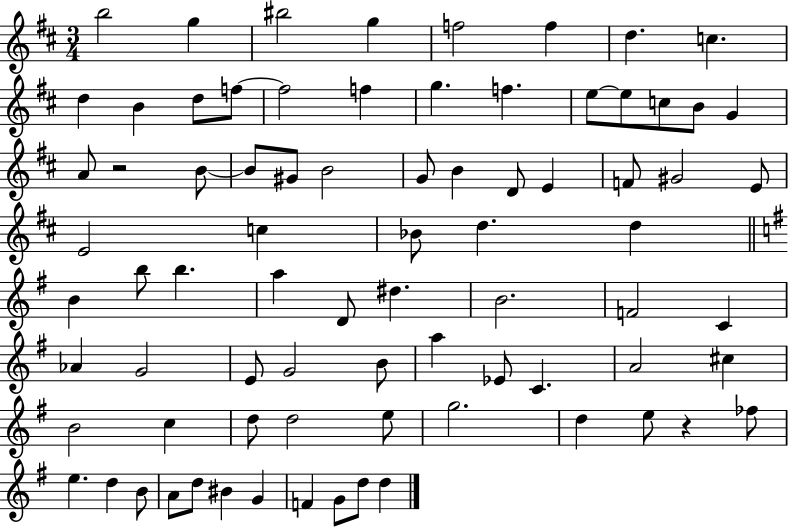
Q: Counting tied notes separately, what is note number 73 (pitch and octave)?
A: G4